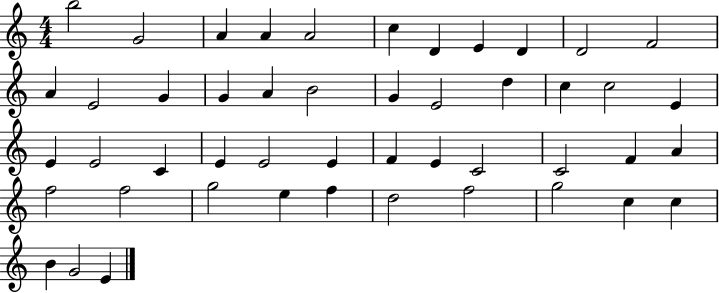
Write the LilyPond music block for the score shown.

{
  \clef treble
  \numericTimeSignature
  \time 4/4
  \key c \major
  b''2 g'2 | a'4 a'4 a'2 | c''4 d'4 e'4 d'4 | d'2 f'2 | \break a'4 e'2 g'4 | g'4 a'4 b'2 | g'4 e'2 d''4 | c''4 c''2 e'4 | \break e'4 e'2 c'4 | e'4 e'2 e'4 | f'4 e'4 c'2 | c'2 f'4 a'4 | \break f''2 f''2 | g''2 e''4 f''4 | d''2 f''2 | g''2 c''4 c''4 | \break b'4 g'2 e'4 | \bar "|."
}